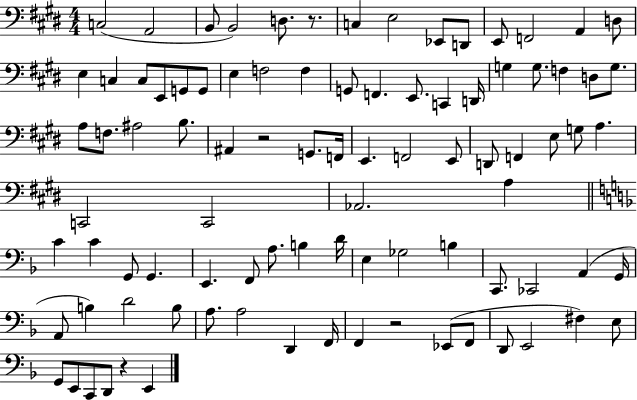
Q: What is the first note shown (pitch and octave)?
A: C3